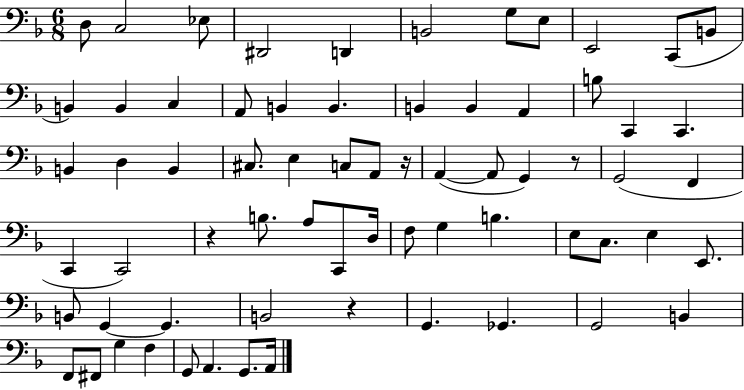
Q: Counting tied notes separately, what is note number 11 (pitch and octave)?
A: B2